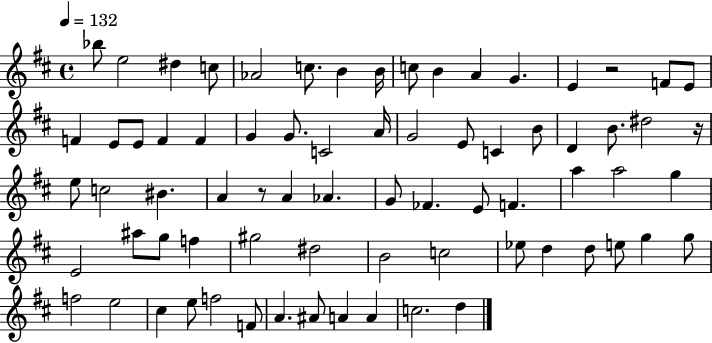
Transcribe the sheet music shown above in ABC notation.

X:1
T:
M:C
L:1/8
Q:1/4=132
K:D
_b e4 ^d2 =c | _A4 =c3/2 B2 B/2 | =c B2 A2 G3 | E2 z4 =F E |
=F2 E E =F2 =F2 | G2 G3/2 =C4 A/2 | G4 E =C2 B | D2 B3/2 ^d4 z/2 |
e =c4 ^B3 | A2 z A2 _A3 | G _F3 E =F3 | a2 a4 g2 |
E4 ^a g =f2 | ^g4 ^d4 | B4 =c4 | _e d2 d =e g2 g |
=f4 e4 | c2 e =f4 =F | A3 ^A =A2 =A2 | =c6 d2 |]